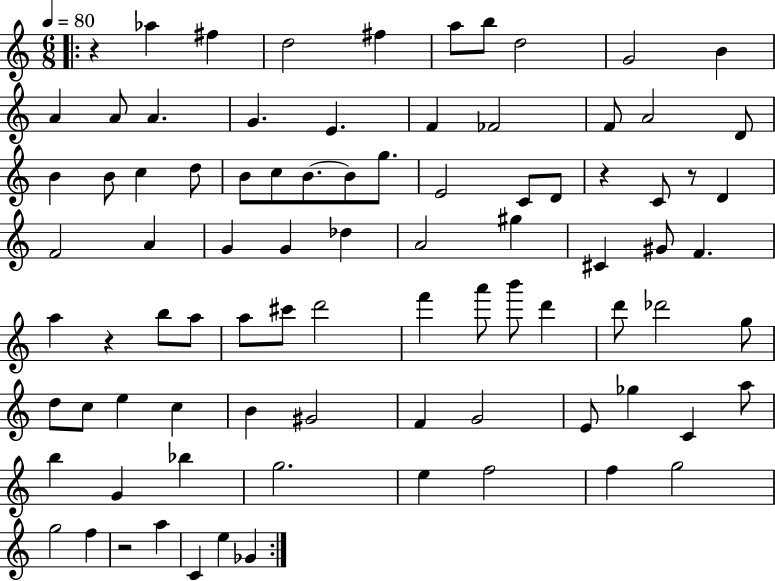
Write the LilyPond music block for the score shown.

{
  \clef treble
  \numericTimeSignature
  \time 6/8
  \key c \major
  \tempo 4 = 80
  \repeat volta 2 { \bar ".|:" r4 aes''4 fis''4 | d''2 fis''4 | a''8 b''8 d''2 | g'2 b'4 | \break a'4 a'8 a'4. | g'4. e'4. | f'4 fes'2 | f'8 a'2 d'8 | \break b'4 b'8 c''4 d''8 | b'8 c''8 b'8.~ b'8 g''8. | e'2 c'8 d'8 | r4 c'8 r8 d'4 | \break f'2 a'4 | g'4 g'4 des''4 | a'2 gis''4 | cis'4 gis'8 f'4. | \break a''4 r4 b''8 a''8 | a''8 cis'''8 d'''2 | f'''4 a'''8 b'''8 d'''4 | d'''8 des'''2 g''8 | \break d''8 c''8 e''4 c''4 | b'4 gis'2 | f'4 g'2 | e'8 ges''4 c'4 a''8 | \break b''4 g'4 bes''4 | g''2. | e''4 f''2 | f''4 g''2 | \break g''2 f''4 | r2 a''4 | c'4 e''4 ges'4 | }
}